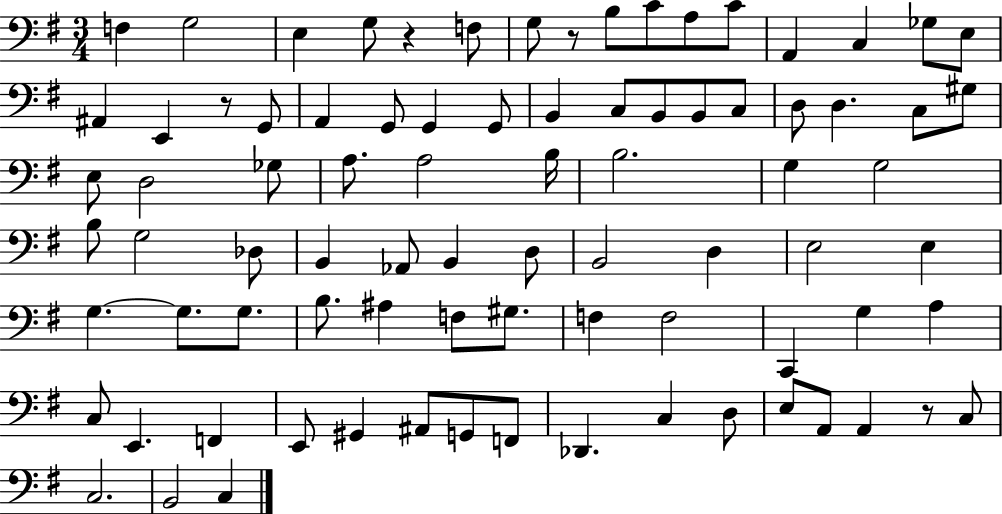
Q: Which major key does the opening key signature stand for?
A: G major